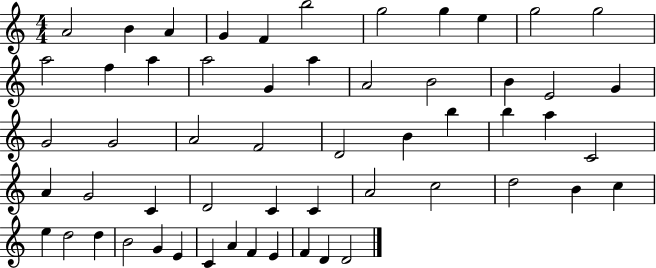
{
  \clef treble
  \numericTimeSignature
  \time 4/4
  \key c \major
  a'2 b'4 a'4 | g'4 f'4 b''2 | g''2 g''4 e''4 | g''2 g''2 | \break a''2 f''4 a''4 | a''2 g'4 a''4 | a'2 b'2 | b'4 e'2 g'4 | \break g'2 g'2 | a'2 f'2 | d'2 b'4 b''4 | b''4 a''4 c'2 | \break a'4 g'2 c'4 | d'2 c'4 c'4 | a'2 c''2 | d''2 b'4 c''4 | \break e''4 d''2 d''4 | b'2 g'4 e'4 | c'4 a'4 f'4 e'4 | f'4 d'4 d'2 | \break \bar "|."
}